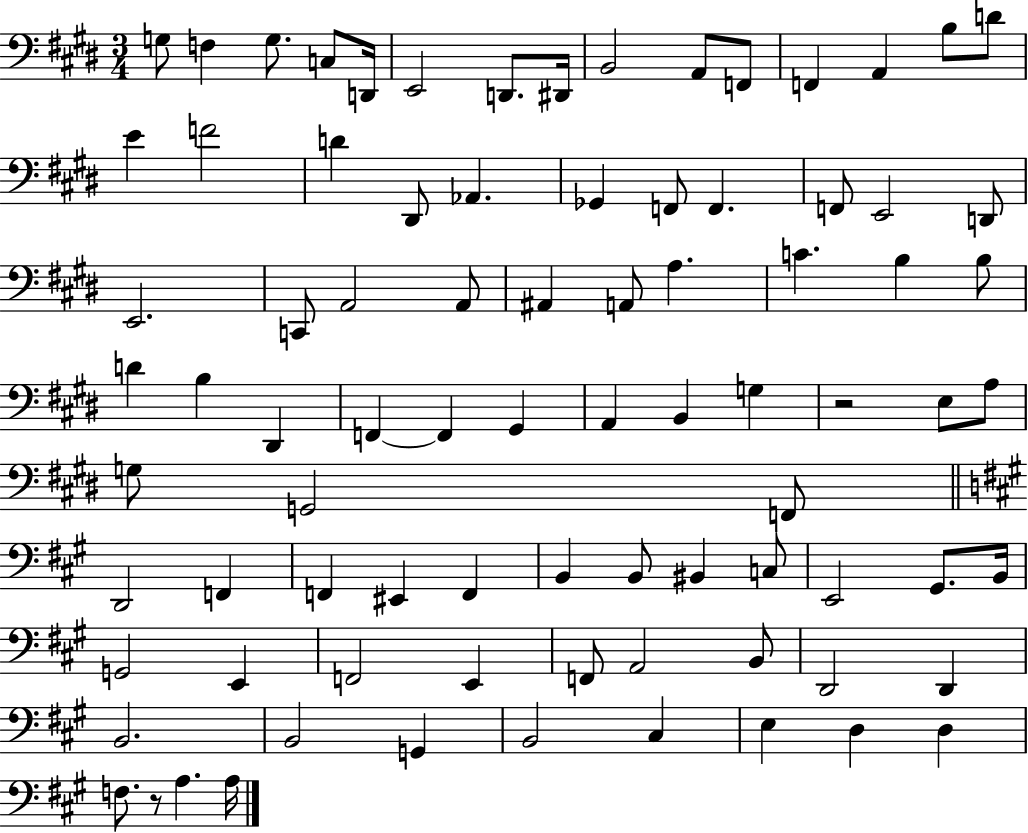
G3/e F3/q G3/e. C3/e D2/s E2/h D2/e. D#2/s B2/h A2/e F2/e F2/q A2/q B3/e D4/e E4/q F4/h D4/q D#2/e Ab2/q. Gb2/q F2/e F2/q. F2/e E2/h D2/e E2/h. C2/e A2/h A2/e A#2/q A2/e A3/q. C4/q. B3/q B3/e D4/q B3/q D#2/q F2/q F2/q G#2/q A2/q B2/q G3/q R/h E3/e A3/e G3/e G2/h F2/e D2/h F2/q F2/q E#2/q F2/q B2/q B2/e B#2/q C3/e E2/h G#2/e. B2/s G2/h E2/q F2/h E2/q F2/e A2/h B2/e D2/h D2/q B2/h. B2/h G2/q B2/h C#3/q E3/q D3/q D3/q F3/e. R/e A3/q. A3/s